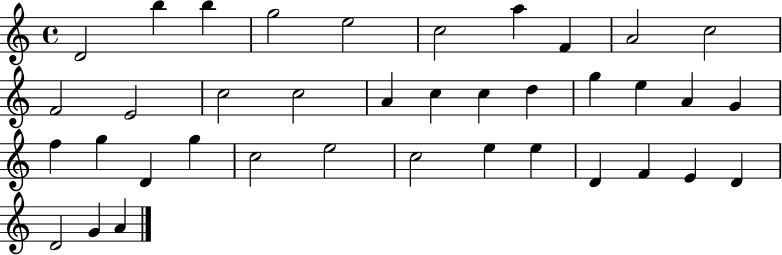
D4/h B5/q B5/q G5/h E5/h C5/h A5/q F4/q A4/h C5/h F4/h E4/h C5/h C5/h A4/q C5/q C5/q D5/q G5/q E5/q A4/q G4/q F5/q G5/q D4/q G5/q C5/h E5/h C5/h E5/q E5/q D4/q F4/q E4/q D4/q D4/h G4/q A4/q